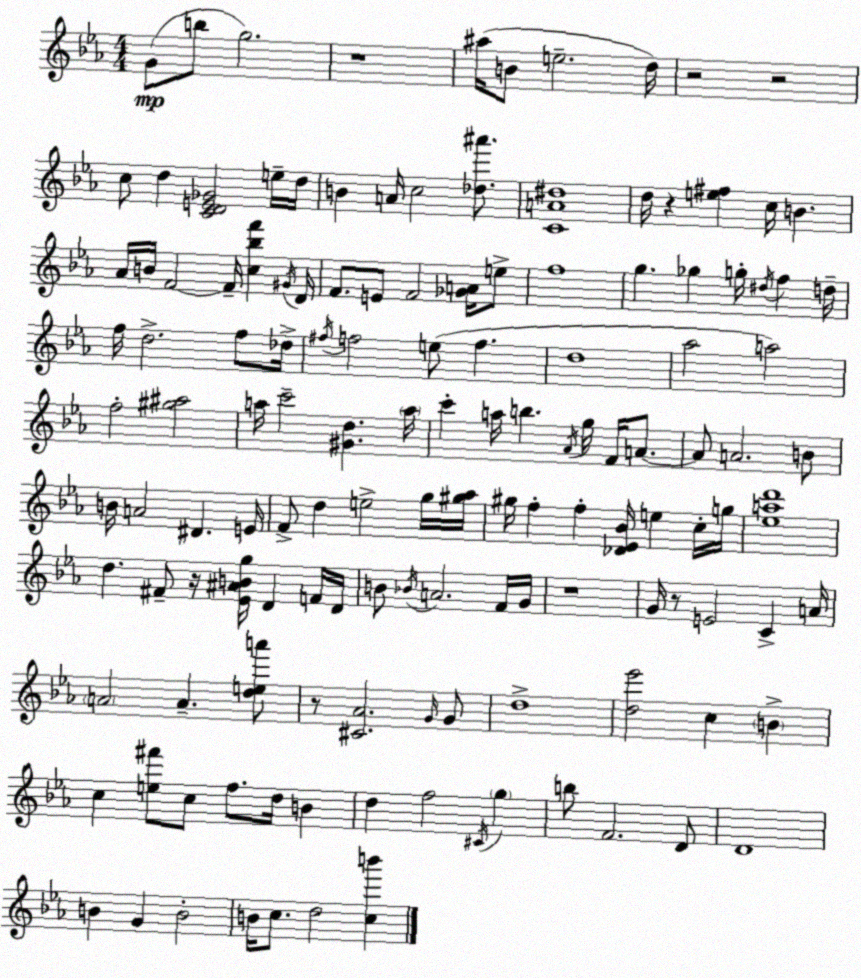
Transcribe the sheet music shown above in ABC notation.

X:1
T:
M:4/4
L:1/8
K:Eb
(!mp!G =b g6) | z8 | (^a/2 =B !tenuto!=e6 d/2) | z4 z4 |
c d2 [CD=E_G]4 !tenuto!=e/2 d/2 | =B2 =A/2 c4 [_d^a']3/2 | [C=A^d]8 | d/2 z2 [=e^f]2 c/2 =B3 |
A/2 =B/2 F4- !tenuto!F/2 [c_bf']2 {/^G/2} D/2 | F3/2 =E F4 [_G=A]/2 !accent!=e | f8 | g3 _g2 .=g/2 {/^d/2} f2 !tenuto!=d/2 |
f/2 !accent!d6 f !accent!_d/2 | {/^f/2} =f4 (=e =f3 | d8 | a4 =a4) |
.f4 [^g^a]4 | =a/2 !tenuto!c'4 [^Gd]3 =a/2 | .c'2 =a/2 =b3 {/_A/2} g/2 F/2 =A3/2- | =A =A6 =B |
=B/2 =A4 ^D3 =E/2 | !accent!F d2 !accent!=e4 g/2 [^ga]/2 | ^g/2 .f2 .f2 [_DEB]/2 =e2 .c/2 =g/2 | [e=ad']8 |
d3 !tenuto!^F z/2 [E^A=Bg]/2 D2 =F/2 D/2 | =B {/_B/2} =A6 F/2 G/2 | z8 | G/2 z =E4 !accent!C2 =A/2 |
=A4 !tenuto!=A3 [d=e=a'] | z [^CA]6 {G/2} G | !accent!d8 | [de']4 c2 !accent!=B2 |
c2 [=e^f'] c =f3/2 d/2 =B2 | d2 f4 {/^C/2} g2 | =b F6 D | D8 |
=B2 G2 .=B4 | =B/2 c3/2 d4 [c=b']2 |]